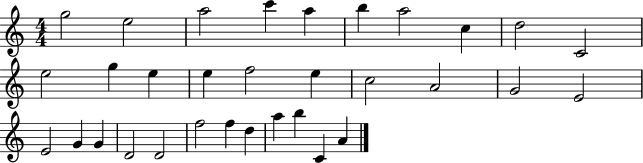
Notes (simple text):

G5/h E5/h A5/h C6/q A5/q B5/q A5/h C5/q D5/h C4/h E5/h G5/q E5/q E5/q F5/h E5/q C5/h A4/h G4/h E4/h E4/h G4/q G4/q D4/h D4/h F5/h F5/q D5/q A5/q B5/q C4/q A4/q